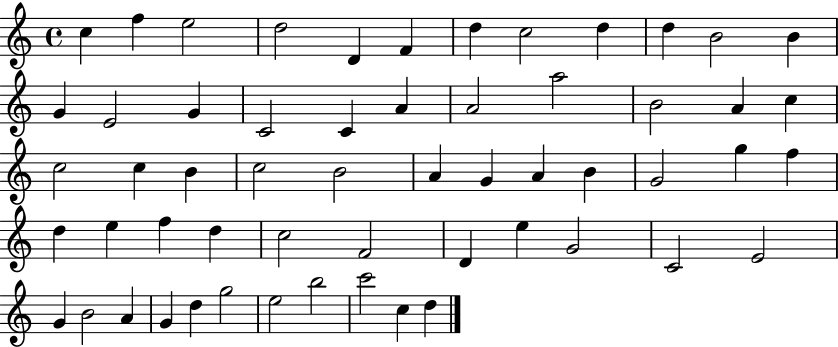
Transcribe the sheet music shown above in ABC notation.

X:1
T:
M:C
L:1/8
K:C
c2 f2 e4 | d4 D2 F2 | d2 c4 d2 | d2 B4 B2 |
G2 E4 G2 | C4 C2 A2 | A4 a4 | B4 A2 c2 |
c4 c2 B2 | c4 B4 | A2 G2 A2 B2 | G4 g2 f2 |
d2 e2 f2 d2 | c4 F4 | D2 e2 G4 | C4 E4 |
G2 B4 A2 | G2 d2 g4 | e4 b4 | c'4 c2 d2 |]